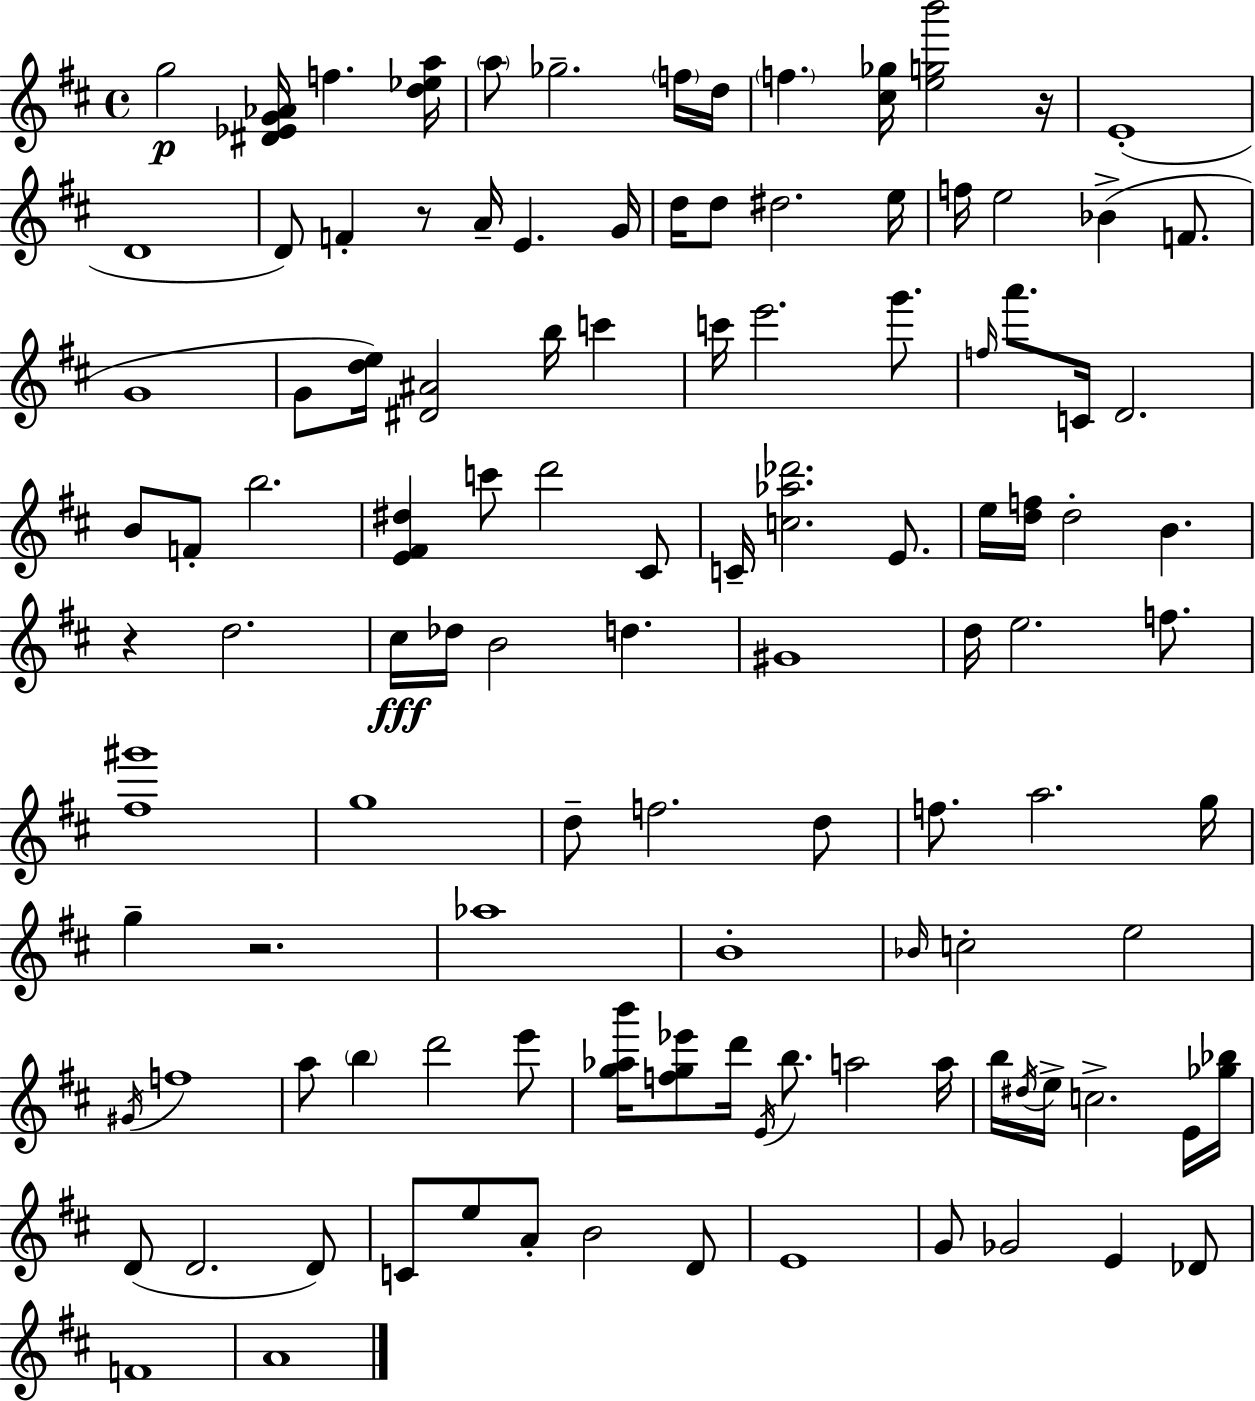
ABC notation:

X:1
T:
M:C
L:1/8
K:D
!p!g4 [^D_EG_A]/2 =f3 [=d_e=a]/2 | a !tenuto!_g6 =f/2 d/2 | =f3 [c_g]/2 [e=gb']4 z/2 | (.E8 |
D8 | D) .=F2 z !tenuto!A/2 E3 G/2 | d/2 d ^d6 e/2 | =f/2 e4 (!accent!_B2 =F3/2 |
G8 | G [de]/2) [^D^A]4 b/2 =c'2 | =c'/2 e'6 g'3/2 | {=f/2} a'3/2 =C/2 D6 |
B .=F b6 | [EF^d]2 =c' =d'4 ^C | !tenuto!=C/2 [=c_a_d']6 E3/2 | e/2 [d=f]/2 .d4 B3 |
z2 d6 | !fff!c/2 _d/2 B4 =d3 | ^G8 | d/2 e6 =f3/2 |
[f^g']8 | g8 | !tenuto!d =f6 d | =f3/2 a6 g/2 |
!tenuto!g2 z6 | _a8 | .B8 | {_B/2} .=c4 e4 |
{/^G/2} =f8 | a b2 d'4 e' | [g_ab']/2 [=fg_e'] d'/2 {/=E/2} b3/2 =a4 =a/2 | b/2 {/^d/2} !accent!e/2 !accent!=c6 E/2 [_g_b]/2 |
(D D6 D) | =C e .A B4 D | E8 | G _G4 E2 _D |
=F8 | A8 |]